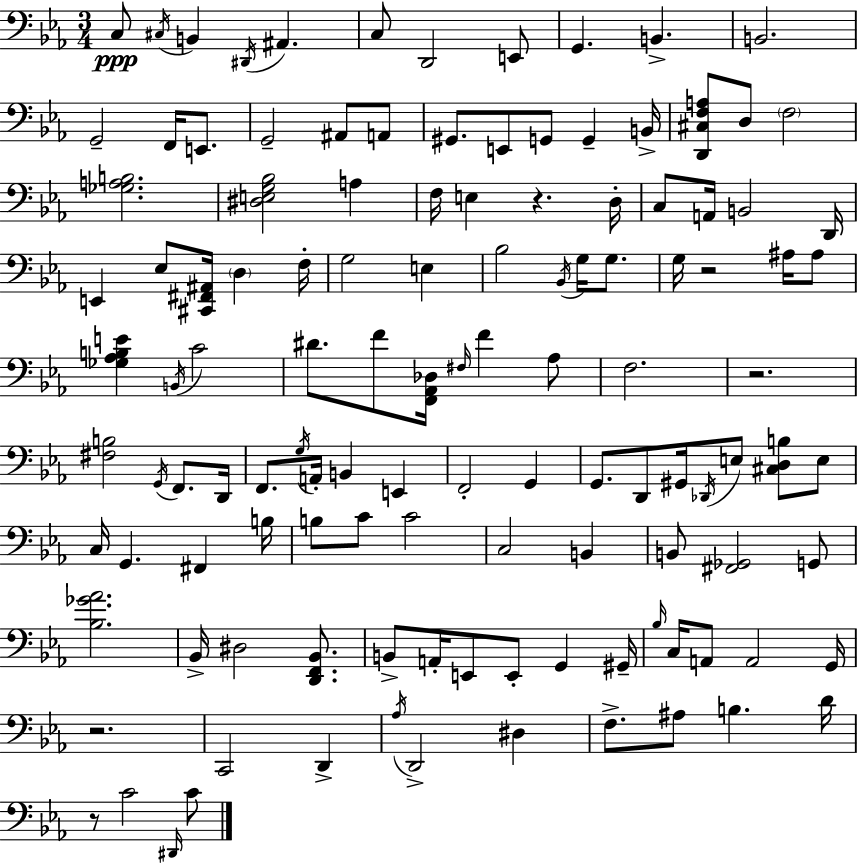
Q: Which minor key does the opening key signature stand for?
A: C minor